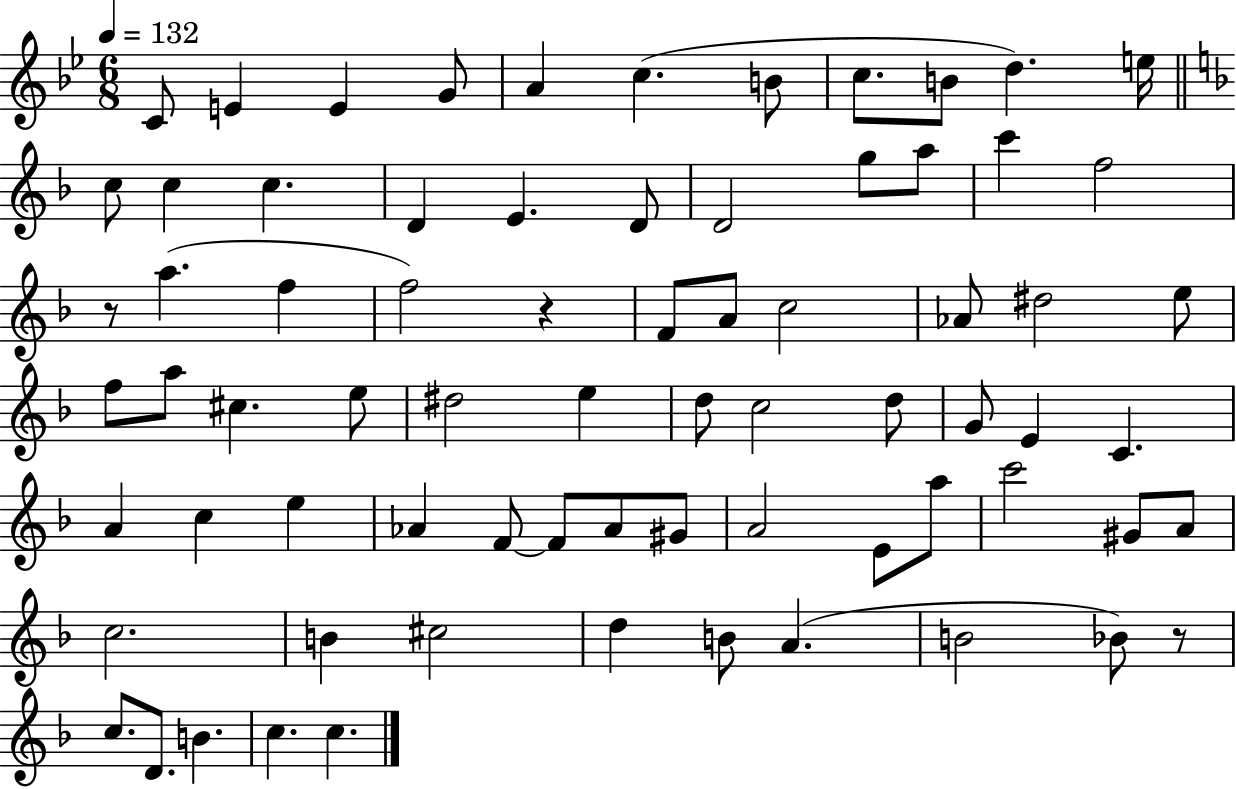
C4/e E4/q E4/q G4/e A4/q C5/q. B4/e C5/e. B4/e D5/q. E5/s C5/e C5/q C5/q. D4/q E4/q. D4/e D4/h G5/e A5/e C6/q F5/h R/e A5/q. F5/q F5/h R/q F4/e A4/e C5/h Ab4/e D#5/h E5/e F5/e A5/e C#5/q. E5/e D#5/h E5/q D5/e C5/h D5/e G4/e E4/q C4/q. A4/q C5/q E5/q Ab4/q F4/e F4/e Ab4/e G#4/e A4/h E4/e A5/e C6/h G#4/e A4/e C5/h. B4/q C#5/h D5/q B4/e A4/q. B4/h Bb4/e R/e C5/e. D4/e. B4/q. C5/q. C5/q.